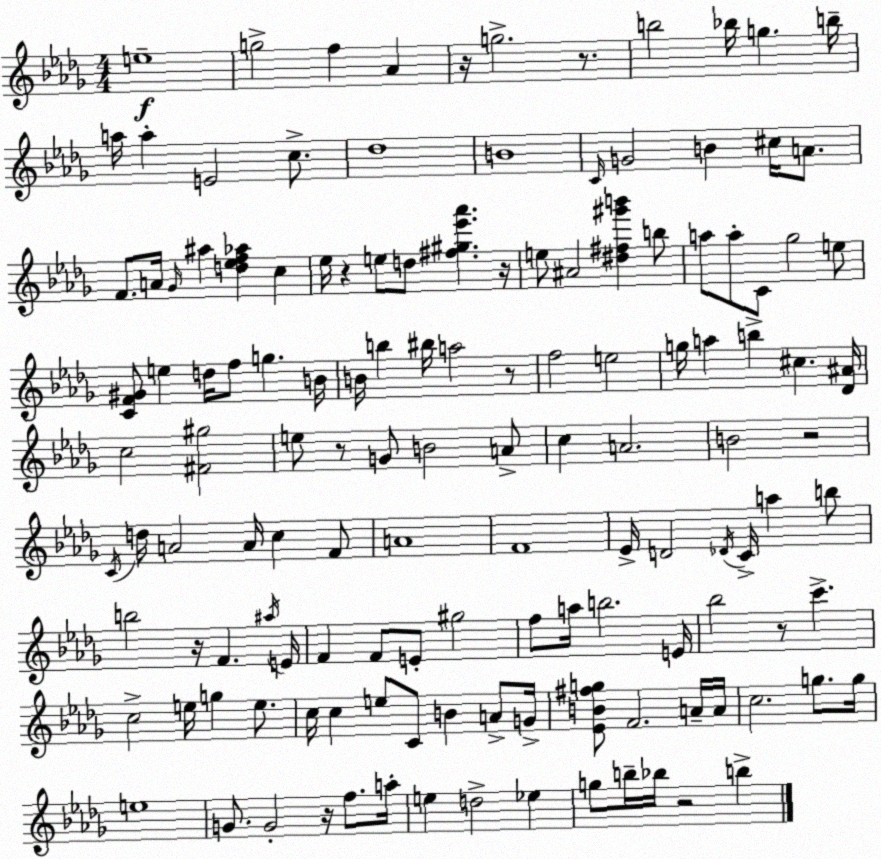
X:1
T:
M:4/4
L:1/8
K:Bbm
!f!!tenuto!=e8 | !accent!=g4 f2 A2 | z/2 !accent!=g6 z3/2 | =b4 _b/2 =g3 !tenuto!=b/2 |
=a/2 .=a2 =E4 !accent!c3/2 | d8 | =B8 | {C/2} =G4 =B2 ^c/2 =A3/2 |
F3/2 =A/2 {G/2} ^a2 [=def_a]2 c2 | e/2 z2 =e =d [^f^g_e'a']3 z/2 | =e ^A4 [^d^f^g'=b']2 =b | =a .=a C g4 =e |
[CF^G] =e2 =d/2 f =g3 =B/2 | =B/2 =b2 ^b/2 =a4 z | f4 =e4 | =g/2 =a2 !accent!=b2 ^c3 [D^A]/2 |
c4 [^F^g]4 | =e z =G =B4 !accent!=A | c2 =A6 | =B4 z4 |
{/C/2} =d/2 =A4 =A/2 c2 F | =A8 | F8 | !accent!E/2 =D4 {/_D/2} !accent!C/2 =a2 =b |
=b4 z/2 F3 {/^a/2} =E/2 | F2 F .=E ^g4 | f =a/2 =b6 =E/2 | b4 z !accent!c'3 |
!accent!c4 =e/2 =g2 =e3/2 | c/2 c2 =e C =B2 !accent!=A !accent!=G/2 | [E=B^f=g] =F6 !tenuto!=A/2 =A/2 | c6 =g3/2 =g/2 |
=e8 | =G3/2 .=G4 z/2 f3/2 .=a/2 | =e2 !accent!=d4 _e2 | =g !tenuto!=b/2 _b/2 z4 !accent!=b2 |]